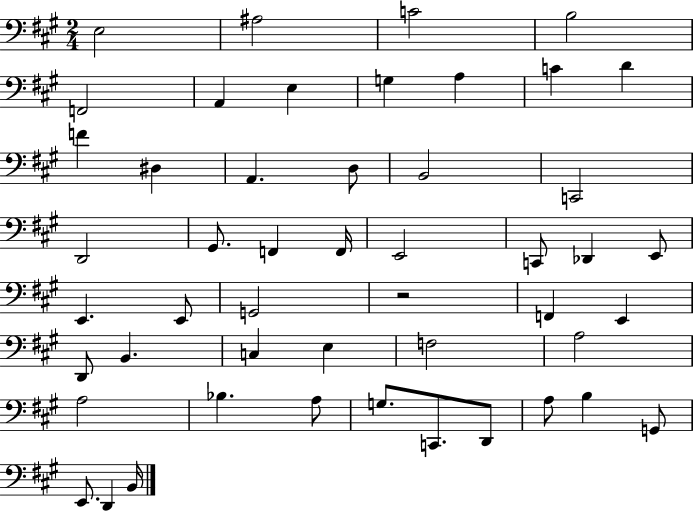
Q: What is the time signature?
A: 2/4